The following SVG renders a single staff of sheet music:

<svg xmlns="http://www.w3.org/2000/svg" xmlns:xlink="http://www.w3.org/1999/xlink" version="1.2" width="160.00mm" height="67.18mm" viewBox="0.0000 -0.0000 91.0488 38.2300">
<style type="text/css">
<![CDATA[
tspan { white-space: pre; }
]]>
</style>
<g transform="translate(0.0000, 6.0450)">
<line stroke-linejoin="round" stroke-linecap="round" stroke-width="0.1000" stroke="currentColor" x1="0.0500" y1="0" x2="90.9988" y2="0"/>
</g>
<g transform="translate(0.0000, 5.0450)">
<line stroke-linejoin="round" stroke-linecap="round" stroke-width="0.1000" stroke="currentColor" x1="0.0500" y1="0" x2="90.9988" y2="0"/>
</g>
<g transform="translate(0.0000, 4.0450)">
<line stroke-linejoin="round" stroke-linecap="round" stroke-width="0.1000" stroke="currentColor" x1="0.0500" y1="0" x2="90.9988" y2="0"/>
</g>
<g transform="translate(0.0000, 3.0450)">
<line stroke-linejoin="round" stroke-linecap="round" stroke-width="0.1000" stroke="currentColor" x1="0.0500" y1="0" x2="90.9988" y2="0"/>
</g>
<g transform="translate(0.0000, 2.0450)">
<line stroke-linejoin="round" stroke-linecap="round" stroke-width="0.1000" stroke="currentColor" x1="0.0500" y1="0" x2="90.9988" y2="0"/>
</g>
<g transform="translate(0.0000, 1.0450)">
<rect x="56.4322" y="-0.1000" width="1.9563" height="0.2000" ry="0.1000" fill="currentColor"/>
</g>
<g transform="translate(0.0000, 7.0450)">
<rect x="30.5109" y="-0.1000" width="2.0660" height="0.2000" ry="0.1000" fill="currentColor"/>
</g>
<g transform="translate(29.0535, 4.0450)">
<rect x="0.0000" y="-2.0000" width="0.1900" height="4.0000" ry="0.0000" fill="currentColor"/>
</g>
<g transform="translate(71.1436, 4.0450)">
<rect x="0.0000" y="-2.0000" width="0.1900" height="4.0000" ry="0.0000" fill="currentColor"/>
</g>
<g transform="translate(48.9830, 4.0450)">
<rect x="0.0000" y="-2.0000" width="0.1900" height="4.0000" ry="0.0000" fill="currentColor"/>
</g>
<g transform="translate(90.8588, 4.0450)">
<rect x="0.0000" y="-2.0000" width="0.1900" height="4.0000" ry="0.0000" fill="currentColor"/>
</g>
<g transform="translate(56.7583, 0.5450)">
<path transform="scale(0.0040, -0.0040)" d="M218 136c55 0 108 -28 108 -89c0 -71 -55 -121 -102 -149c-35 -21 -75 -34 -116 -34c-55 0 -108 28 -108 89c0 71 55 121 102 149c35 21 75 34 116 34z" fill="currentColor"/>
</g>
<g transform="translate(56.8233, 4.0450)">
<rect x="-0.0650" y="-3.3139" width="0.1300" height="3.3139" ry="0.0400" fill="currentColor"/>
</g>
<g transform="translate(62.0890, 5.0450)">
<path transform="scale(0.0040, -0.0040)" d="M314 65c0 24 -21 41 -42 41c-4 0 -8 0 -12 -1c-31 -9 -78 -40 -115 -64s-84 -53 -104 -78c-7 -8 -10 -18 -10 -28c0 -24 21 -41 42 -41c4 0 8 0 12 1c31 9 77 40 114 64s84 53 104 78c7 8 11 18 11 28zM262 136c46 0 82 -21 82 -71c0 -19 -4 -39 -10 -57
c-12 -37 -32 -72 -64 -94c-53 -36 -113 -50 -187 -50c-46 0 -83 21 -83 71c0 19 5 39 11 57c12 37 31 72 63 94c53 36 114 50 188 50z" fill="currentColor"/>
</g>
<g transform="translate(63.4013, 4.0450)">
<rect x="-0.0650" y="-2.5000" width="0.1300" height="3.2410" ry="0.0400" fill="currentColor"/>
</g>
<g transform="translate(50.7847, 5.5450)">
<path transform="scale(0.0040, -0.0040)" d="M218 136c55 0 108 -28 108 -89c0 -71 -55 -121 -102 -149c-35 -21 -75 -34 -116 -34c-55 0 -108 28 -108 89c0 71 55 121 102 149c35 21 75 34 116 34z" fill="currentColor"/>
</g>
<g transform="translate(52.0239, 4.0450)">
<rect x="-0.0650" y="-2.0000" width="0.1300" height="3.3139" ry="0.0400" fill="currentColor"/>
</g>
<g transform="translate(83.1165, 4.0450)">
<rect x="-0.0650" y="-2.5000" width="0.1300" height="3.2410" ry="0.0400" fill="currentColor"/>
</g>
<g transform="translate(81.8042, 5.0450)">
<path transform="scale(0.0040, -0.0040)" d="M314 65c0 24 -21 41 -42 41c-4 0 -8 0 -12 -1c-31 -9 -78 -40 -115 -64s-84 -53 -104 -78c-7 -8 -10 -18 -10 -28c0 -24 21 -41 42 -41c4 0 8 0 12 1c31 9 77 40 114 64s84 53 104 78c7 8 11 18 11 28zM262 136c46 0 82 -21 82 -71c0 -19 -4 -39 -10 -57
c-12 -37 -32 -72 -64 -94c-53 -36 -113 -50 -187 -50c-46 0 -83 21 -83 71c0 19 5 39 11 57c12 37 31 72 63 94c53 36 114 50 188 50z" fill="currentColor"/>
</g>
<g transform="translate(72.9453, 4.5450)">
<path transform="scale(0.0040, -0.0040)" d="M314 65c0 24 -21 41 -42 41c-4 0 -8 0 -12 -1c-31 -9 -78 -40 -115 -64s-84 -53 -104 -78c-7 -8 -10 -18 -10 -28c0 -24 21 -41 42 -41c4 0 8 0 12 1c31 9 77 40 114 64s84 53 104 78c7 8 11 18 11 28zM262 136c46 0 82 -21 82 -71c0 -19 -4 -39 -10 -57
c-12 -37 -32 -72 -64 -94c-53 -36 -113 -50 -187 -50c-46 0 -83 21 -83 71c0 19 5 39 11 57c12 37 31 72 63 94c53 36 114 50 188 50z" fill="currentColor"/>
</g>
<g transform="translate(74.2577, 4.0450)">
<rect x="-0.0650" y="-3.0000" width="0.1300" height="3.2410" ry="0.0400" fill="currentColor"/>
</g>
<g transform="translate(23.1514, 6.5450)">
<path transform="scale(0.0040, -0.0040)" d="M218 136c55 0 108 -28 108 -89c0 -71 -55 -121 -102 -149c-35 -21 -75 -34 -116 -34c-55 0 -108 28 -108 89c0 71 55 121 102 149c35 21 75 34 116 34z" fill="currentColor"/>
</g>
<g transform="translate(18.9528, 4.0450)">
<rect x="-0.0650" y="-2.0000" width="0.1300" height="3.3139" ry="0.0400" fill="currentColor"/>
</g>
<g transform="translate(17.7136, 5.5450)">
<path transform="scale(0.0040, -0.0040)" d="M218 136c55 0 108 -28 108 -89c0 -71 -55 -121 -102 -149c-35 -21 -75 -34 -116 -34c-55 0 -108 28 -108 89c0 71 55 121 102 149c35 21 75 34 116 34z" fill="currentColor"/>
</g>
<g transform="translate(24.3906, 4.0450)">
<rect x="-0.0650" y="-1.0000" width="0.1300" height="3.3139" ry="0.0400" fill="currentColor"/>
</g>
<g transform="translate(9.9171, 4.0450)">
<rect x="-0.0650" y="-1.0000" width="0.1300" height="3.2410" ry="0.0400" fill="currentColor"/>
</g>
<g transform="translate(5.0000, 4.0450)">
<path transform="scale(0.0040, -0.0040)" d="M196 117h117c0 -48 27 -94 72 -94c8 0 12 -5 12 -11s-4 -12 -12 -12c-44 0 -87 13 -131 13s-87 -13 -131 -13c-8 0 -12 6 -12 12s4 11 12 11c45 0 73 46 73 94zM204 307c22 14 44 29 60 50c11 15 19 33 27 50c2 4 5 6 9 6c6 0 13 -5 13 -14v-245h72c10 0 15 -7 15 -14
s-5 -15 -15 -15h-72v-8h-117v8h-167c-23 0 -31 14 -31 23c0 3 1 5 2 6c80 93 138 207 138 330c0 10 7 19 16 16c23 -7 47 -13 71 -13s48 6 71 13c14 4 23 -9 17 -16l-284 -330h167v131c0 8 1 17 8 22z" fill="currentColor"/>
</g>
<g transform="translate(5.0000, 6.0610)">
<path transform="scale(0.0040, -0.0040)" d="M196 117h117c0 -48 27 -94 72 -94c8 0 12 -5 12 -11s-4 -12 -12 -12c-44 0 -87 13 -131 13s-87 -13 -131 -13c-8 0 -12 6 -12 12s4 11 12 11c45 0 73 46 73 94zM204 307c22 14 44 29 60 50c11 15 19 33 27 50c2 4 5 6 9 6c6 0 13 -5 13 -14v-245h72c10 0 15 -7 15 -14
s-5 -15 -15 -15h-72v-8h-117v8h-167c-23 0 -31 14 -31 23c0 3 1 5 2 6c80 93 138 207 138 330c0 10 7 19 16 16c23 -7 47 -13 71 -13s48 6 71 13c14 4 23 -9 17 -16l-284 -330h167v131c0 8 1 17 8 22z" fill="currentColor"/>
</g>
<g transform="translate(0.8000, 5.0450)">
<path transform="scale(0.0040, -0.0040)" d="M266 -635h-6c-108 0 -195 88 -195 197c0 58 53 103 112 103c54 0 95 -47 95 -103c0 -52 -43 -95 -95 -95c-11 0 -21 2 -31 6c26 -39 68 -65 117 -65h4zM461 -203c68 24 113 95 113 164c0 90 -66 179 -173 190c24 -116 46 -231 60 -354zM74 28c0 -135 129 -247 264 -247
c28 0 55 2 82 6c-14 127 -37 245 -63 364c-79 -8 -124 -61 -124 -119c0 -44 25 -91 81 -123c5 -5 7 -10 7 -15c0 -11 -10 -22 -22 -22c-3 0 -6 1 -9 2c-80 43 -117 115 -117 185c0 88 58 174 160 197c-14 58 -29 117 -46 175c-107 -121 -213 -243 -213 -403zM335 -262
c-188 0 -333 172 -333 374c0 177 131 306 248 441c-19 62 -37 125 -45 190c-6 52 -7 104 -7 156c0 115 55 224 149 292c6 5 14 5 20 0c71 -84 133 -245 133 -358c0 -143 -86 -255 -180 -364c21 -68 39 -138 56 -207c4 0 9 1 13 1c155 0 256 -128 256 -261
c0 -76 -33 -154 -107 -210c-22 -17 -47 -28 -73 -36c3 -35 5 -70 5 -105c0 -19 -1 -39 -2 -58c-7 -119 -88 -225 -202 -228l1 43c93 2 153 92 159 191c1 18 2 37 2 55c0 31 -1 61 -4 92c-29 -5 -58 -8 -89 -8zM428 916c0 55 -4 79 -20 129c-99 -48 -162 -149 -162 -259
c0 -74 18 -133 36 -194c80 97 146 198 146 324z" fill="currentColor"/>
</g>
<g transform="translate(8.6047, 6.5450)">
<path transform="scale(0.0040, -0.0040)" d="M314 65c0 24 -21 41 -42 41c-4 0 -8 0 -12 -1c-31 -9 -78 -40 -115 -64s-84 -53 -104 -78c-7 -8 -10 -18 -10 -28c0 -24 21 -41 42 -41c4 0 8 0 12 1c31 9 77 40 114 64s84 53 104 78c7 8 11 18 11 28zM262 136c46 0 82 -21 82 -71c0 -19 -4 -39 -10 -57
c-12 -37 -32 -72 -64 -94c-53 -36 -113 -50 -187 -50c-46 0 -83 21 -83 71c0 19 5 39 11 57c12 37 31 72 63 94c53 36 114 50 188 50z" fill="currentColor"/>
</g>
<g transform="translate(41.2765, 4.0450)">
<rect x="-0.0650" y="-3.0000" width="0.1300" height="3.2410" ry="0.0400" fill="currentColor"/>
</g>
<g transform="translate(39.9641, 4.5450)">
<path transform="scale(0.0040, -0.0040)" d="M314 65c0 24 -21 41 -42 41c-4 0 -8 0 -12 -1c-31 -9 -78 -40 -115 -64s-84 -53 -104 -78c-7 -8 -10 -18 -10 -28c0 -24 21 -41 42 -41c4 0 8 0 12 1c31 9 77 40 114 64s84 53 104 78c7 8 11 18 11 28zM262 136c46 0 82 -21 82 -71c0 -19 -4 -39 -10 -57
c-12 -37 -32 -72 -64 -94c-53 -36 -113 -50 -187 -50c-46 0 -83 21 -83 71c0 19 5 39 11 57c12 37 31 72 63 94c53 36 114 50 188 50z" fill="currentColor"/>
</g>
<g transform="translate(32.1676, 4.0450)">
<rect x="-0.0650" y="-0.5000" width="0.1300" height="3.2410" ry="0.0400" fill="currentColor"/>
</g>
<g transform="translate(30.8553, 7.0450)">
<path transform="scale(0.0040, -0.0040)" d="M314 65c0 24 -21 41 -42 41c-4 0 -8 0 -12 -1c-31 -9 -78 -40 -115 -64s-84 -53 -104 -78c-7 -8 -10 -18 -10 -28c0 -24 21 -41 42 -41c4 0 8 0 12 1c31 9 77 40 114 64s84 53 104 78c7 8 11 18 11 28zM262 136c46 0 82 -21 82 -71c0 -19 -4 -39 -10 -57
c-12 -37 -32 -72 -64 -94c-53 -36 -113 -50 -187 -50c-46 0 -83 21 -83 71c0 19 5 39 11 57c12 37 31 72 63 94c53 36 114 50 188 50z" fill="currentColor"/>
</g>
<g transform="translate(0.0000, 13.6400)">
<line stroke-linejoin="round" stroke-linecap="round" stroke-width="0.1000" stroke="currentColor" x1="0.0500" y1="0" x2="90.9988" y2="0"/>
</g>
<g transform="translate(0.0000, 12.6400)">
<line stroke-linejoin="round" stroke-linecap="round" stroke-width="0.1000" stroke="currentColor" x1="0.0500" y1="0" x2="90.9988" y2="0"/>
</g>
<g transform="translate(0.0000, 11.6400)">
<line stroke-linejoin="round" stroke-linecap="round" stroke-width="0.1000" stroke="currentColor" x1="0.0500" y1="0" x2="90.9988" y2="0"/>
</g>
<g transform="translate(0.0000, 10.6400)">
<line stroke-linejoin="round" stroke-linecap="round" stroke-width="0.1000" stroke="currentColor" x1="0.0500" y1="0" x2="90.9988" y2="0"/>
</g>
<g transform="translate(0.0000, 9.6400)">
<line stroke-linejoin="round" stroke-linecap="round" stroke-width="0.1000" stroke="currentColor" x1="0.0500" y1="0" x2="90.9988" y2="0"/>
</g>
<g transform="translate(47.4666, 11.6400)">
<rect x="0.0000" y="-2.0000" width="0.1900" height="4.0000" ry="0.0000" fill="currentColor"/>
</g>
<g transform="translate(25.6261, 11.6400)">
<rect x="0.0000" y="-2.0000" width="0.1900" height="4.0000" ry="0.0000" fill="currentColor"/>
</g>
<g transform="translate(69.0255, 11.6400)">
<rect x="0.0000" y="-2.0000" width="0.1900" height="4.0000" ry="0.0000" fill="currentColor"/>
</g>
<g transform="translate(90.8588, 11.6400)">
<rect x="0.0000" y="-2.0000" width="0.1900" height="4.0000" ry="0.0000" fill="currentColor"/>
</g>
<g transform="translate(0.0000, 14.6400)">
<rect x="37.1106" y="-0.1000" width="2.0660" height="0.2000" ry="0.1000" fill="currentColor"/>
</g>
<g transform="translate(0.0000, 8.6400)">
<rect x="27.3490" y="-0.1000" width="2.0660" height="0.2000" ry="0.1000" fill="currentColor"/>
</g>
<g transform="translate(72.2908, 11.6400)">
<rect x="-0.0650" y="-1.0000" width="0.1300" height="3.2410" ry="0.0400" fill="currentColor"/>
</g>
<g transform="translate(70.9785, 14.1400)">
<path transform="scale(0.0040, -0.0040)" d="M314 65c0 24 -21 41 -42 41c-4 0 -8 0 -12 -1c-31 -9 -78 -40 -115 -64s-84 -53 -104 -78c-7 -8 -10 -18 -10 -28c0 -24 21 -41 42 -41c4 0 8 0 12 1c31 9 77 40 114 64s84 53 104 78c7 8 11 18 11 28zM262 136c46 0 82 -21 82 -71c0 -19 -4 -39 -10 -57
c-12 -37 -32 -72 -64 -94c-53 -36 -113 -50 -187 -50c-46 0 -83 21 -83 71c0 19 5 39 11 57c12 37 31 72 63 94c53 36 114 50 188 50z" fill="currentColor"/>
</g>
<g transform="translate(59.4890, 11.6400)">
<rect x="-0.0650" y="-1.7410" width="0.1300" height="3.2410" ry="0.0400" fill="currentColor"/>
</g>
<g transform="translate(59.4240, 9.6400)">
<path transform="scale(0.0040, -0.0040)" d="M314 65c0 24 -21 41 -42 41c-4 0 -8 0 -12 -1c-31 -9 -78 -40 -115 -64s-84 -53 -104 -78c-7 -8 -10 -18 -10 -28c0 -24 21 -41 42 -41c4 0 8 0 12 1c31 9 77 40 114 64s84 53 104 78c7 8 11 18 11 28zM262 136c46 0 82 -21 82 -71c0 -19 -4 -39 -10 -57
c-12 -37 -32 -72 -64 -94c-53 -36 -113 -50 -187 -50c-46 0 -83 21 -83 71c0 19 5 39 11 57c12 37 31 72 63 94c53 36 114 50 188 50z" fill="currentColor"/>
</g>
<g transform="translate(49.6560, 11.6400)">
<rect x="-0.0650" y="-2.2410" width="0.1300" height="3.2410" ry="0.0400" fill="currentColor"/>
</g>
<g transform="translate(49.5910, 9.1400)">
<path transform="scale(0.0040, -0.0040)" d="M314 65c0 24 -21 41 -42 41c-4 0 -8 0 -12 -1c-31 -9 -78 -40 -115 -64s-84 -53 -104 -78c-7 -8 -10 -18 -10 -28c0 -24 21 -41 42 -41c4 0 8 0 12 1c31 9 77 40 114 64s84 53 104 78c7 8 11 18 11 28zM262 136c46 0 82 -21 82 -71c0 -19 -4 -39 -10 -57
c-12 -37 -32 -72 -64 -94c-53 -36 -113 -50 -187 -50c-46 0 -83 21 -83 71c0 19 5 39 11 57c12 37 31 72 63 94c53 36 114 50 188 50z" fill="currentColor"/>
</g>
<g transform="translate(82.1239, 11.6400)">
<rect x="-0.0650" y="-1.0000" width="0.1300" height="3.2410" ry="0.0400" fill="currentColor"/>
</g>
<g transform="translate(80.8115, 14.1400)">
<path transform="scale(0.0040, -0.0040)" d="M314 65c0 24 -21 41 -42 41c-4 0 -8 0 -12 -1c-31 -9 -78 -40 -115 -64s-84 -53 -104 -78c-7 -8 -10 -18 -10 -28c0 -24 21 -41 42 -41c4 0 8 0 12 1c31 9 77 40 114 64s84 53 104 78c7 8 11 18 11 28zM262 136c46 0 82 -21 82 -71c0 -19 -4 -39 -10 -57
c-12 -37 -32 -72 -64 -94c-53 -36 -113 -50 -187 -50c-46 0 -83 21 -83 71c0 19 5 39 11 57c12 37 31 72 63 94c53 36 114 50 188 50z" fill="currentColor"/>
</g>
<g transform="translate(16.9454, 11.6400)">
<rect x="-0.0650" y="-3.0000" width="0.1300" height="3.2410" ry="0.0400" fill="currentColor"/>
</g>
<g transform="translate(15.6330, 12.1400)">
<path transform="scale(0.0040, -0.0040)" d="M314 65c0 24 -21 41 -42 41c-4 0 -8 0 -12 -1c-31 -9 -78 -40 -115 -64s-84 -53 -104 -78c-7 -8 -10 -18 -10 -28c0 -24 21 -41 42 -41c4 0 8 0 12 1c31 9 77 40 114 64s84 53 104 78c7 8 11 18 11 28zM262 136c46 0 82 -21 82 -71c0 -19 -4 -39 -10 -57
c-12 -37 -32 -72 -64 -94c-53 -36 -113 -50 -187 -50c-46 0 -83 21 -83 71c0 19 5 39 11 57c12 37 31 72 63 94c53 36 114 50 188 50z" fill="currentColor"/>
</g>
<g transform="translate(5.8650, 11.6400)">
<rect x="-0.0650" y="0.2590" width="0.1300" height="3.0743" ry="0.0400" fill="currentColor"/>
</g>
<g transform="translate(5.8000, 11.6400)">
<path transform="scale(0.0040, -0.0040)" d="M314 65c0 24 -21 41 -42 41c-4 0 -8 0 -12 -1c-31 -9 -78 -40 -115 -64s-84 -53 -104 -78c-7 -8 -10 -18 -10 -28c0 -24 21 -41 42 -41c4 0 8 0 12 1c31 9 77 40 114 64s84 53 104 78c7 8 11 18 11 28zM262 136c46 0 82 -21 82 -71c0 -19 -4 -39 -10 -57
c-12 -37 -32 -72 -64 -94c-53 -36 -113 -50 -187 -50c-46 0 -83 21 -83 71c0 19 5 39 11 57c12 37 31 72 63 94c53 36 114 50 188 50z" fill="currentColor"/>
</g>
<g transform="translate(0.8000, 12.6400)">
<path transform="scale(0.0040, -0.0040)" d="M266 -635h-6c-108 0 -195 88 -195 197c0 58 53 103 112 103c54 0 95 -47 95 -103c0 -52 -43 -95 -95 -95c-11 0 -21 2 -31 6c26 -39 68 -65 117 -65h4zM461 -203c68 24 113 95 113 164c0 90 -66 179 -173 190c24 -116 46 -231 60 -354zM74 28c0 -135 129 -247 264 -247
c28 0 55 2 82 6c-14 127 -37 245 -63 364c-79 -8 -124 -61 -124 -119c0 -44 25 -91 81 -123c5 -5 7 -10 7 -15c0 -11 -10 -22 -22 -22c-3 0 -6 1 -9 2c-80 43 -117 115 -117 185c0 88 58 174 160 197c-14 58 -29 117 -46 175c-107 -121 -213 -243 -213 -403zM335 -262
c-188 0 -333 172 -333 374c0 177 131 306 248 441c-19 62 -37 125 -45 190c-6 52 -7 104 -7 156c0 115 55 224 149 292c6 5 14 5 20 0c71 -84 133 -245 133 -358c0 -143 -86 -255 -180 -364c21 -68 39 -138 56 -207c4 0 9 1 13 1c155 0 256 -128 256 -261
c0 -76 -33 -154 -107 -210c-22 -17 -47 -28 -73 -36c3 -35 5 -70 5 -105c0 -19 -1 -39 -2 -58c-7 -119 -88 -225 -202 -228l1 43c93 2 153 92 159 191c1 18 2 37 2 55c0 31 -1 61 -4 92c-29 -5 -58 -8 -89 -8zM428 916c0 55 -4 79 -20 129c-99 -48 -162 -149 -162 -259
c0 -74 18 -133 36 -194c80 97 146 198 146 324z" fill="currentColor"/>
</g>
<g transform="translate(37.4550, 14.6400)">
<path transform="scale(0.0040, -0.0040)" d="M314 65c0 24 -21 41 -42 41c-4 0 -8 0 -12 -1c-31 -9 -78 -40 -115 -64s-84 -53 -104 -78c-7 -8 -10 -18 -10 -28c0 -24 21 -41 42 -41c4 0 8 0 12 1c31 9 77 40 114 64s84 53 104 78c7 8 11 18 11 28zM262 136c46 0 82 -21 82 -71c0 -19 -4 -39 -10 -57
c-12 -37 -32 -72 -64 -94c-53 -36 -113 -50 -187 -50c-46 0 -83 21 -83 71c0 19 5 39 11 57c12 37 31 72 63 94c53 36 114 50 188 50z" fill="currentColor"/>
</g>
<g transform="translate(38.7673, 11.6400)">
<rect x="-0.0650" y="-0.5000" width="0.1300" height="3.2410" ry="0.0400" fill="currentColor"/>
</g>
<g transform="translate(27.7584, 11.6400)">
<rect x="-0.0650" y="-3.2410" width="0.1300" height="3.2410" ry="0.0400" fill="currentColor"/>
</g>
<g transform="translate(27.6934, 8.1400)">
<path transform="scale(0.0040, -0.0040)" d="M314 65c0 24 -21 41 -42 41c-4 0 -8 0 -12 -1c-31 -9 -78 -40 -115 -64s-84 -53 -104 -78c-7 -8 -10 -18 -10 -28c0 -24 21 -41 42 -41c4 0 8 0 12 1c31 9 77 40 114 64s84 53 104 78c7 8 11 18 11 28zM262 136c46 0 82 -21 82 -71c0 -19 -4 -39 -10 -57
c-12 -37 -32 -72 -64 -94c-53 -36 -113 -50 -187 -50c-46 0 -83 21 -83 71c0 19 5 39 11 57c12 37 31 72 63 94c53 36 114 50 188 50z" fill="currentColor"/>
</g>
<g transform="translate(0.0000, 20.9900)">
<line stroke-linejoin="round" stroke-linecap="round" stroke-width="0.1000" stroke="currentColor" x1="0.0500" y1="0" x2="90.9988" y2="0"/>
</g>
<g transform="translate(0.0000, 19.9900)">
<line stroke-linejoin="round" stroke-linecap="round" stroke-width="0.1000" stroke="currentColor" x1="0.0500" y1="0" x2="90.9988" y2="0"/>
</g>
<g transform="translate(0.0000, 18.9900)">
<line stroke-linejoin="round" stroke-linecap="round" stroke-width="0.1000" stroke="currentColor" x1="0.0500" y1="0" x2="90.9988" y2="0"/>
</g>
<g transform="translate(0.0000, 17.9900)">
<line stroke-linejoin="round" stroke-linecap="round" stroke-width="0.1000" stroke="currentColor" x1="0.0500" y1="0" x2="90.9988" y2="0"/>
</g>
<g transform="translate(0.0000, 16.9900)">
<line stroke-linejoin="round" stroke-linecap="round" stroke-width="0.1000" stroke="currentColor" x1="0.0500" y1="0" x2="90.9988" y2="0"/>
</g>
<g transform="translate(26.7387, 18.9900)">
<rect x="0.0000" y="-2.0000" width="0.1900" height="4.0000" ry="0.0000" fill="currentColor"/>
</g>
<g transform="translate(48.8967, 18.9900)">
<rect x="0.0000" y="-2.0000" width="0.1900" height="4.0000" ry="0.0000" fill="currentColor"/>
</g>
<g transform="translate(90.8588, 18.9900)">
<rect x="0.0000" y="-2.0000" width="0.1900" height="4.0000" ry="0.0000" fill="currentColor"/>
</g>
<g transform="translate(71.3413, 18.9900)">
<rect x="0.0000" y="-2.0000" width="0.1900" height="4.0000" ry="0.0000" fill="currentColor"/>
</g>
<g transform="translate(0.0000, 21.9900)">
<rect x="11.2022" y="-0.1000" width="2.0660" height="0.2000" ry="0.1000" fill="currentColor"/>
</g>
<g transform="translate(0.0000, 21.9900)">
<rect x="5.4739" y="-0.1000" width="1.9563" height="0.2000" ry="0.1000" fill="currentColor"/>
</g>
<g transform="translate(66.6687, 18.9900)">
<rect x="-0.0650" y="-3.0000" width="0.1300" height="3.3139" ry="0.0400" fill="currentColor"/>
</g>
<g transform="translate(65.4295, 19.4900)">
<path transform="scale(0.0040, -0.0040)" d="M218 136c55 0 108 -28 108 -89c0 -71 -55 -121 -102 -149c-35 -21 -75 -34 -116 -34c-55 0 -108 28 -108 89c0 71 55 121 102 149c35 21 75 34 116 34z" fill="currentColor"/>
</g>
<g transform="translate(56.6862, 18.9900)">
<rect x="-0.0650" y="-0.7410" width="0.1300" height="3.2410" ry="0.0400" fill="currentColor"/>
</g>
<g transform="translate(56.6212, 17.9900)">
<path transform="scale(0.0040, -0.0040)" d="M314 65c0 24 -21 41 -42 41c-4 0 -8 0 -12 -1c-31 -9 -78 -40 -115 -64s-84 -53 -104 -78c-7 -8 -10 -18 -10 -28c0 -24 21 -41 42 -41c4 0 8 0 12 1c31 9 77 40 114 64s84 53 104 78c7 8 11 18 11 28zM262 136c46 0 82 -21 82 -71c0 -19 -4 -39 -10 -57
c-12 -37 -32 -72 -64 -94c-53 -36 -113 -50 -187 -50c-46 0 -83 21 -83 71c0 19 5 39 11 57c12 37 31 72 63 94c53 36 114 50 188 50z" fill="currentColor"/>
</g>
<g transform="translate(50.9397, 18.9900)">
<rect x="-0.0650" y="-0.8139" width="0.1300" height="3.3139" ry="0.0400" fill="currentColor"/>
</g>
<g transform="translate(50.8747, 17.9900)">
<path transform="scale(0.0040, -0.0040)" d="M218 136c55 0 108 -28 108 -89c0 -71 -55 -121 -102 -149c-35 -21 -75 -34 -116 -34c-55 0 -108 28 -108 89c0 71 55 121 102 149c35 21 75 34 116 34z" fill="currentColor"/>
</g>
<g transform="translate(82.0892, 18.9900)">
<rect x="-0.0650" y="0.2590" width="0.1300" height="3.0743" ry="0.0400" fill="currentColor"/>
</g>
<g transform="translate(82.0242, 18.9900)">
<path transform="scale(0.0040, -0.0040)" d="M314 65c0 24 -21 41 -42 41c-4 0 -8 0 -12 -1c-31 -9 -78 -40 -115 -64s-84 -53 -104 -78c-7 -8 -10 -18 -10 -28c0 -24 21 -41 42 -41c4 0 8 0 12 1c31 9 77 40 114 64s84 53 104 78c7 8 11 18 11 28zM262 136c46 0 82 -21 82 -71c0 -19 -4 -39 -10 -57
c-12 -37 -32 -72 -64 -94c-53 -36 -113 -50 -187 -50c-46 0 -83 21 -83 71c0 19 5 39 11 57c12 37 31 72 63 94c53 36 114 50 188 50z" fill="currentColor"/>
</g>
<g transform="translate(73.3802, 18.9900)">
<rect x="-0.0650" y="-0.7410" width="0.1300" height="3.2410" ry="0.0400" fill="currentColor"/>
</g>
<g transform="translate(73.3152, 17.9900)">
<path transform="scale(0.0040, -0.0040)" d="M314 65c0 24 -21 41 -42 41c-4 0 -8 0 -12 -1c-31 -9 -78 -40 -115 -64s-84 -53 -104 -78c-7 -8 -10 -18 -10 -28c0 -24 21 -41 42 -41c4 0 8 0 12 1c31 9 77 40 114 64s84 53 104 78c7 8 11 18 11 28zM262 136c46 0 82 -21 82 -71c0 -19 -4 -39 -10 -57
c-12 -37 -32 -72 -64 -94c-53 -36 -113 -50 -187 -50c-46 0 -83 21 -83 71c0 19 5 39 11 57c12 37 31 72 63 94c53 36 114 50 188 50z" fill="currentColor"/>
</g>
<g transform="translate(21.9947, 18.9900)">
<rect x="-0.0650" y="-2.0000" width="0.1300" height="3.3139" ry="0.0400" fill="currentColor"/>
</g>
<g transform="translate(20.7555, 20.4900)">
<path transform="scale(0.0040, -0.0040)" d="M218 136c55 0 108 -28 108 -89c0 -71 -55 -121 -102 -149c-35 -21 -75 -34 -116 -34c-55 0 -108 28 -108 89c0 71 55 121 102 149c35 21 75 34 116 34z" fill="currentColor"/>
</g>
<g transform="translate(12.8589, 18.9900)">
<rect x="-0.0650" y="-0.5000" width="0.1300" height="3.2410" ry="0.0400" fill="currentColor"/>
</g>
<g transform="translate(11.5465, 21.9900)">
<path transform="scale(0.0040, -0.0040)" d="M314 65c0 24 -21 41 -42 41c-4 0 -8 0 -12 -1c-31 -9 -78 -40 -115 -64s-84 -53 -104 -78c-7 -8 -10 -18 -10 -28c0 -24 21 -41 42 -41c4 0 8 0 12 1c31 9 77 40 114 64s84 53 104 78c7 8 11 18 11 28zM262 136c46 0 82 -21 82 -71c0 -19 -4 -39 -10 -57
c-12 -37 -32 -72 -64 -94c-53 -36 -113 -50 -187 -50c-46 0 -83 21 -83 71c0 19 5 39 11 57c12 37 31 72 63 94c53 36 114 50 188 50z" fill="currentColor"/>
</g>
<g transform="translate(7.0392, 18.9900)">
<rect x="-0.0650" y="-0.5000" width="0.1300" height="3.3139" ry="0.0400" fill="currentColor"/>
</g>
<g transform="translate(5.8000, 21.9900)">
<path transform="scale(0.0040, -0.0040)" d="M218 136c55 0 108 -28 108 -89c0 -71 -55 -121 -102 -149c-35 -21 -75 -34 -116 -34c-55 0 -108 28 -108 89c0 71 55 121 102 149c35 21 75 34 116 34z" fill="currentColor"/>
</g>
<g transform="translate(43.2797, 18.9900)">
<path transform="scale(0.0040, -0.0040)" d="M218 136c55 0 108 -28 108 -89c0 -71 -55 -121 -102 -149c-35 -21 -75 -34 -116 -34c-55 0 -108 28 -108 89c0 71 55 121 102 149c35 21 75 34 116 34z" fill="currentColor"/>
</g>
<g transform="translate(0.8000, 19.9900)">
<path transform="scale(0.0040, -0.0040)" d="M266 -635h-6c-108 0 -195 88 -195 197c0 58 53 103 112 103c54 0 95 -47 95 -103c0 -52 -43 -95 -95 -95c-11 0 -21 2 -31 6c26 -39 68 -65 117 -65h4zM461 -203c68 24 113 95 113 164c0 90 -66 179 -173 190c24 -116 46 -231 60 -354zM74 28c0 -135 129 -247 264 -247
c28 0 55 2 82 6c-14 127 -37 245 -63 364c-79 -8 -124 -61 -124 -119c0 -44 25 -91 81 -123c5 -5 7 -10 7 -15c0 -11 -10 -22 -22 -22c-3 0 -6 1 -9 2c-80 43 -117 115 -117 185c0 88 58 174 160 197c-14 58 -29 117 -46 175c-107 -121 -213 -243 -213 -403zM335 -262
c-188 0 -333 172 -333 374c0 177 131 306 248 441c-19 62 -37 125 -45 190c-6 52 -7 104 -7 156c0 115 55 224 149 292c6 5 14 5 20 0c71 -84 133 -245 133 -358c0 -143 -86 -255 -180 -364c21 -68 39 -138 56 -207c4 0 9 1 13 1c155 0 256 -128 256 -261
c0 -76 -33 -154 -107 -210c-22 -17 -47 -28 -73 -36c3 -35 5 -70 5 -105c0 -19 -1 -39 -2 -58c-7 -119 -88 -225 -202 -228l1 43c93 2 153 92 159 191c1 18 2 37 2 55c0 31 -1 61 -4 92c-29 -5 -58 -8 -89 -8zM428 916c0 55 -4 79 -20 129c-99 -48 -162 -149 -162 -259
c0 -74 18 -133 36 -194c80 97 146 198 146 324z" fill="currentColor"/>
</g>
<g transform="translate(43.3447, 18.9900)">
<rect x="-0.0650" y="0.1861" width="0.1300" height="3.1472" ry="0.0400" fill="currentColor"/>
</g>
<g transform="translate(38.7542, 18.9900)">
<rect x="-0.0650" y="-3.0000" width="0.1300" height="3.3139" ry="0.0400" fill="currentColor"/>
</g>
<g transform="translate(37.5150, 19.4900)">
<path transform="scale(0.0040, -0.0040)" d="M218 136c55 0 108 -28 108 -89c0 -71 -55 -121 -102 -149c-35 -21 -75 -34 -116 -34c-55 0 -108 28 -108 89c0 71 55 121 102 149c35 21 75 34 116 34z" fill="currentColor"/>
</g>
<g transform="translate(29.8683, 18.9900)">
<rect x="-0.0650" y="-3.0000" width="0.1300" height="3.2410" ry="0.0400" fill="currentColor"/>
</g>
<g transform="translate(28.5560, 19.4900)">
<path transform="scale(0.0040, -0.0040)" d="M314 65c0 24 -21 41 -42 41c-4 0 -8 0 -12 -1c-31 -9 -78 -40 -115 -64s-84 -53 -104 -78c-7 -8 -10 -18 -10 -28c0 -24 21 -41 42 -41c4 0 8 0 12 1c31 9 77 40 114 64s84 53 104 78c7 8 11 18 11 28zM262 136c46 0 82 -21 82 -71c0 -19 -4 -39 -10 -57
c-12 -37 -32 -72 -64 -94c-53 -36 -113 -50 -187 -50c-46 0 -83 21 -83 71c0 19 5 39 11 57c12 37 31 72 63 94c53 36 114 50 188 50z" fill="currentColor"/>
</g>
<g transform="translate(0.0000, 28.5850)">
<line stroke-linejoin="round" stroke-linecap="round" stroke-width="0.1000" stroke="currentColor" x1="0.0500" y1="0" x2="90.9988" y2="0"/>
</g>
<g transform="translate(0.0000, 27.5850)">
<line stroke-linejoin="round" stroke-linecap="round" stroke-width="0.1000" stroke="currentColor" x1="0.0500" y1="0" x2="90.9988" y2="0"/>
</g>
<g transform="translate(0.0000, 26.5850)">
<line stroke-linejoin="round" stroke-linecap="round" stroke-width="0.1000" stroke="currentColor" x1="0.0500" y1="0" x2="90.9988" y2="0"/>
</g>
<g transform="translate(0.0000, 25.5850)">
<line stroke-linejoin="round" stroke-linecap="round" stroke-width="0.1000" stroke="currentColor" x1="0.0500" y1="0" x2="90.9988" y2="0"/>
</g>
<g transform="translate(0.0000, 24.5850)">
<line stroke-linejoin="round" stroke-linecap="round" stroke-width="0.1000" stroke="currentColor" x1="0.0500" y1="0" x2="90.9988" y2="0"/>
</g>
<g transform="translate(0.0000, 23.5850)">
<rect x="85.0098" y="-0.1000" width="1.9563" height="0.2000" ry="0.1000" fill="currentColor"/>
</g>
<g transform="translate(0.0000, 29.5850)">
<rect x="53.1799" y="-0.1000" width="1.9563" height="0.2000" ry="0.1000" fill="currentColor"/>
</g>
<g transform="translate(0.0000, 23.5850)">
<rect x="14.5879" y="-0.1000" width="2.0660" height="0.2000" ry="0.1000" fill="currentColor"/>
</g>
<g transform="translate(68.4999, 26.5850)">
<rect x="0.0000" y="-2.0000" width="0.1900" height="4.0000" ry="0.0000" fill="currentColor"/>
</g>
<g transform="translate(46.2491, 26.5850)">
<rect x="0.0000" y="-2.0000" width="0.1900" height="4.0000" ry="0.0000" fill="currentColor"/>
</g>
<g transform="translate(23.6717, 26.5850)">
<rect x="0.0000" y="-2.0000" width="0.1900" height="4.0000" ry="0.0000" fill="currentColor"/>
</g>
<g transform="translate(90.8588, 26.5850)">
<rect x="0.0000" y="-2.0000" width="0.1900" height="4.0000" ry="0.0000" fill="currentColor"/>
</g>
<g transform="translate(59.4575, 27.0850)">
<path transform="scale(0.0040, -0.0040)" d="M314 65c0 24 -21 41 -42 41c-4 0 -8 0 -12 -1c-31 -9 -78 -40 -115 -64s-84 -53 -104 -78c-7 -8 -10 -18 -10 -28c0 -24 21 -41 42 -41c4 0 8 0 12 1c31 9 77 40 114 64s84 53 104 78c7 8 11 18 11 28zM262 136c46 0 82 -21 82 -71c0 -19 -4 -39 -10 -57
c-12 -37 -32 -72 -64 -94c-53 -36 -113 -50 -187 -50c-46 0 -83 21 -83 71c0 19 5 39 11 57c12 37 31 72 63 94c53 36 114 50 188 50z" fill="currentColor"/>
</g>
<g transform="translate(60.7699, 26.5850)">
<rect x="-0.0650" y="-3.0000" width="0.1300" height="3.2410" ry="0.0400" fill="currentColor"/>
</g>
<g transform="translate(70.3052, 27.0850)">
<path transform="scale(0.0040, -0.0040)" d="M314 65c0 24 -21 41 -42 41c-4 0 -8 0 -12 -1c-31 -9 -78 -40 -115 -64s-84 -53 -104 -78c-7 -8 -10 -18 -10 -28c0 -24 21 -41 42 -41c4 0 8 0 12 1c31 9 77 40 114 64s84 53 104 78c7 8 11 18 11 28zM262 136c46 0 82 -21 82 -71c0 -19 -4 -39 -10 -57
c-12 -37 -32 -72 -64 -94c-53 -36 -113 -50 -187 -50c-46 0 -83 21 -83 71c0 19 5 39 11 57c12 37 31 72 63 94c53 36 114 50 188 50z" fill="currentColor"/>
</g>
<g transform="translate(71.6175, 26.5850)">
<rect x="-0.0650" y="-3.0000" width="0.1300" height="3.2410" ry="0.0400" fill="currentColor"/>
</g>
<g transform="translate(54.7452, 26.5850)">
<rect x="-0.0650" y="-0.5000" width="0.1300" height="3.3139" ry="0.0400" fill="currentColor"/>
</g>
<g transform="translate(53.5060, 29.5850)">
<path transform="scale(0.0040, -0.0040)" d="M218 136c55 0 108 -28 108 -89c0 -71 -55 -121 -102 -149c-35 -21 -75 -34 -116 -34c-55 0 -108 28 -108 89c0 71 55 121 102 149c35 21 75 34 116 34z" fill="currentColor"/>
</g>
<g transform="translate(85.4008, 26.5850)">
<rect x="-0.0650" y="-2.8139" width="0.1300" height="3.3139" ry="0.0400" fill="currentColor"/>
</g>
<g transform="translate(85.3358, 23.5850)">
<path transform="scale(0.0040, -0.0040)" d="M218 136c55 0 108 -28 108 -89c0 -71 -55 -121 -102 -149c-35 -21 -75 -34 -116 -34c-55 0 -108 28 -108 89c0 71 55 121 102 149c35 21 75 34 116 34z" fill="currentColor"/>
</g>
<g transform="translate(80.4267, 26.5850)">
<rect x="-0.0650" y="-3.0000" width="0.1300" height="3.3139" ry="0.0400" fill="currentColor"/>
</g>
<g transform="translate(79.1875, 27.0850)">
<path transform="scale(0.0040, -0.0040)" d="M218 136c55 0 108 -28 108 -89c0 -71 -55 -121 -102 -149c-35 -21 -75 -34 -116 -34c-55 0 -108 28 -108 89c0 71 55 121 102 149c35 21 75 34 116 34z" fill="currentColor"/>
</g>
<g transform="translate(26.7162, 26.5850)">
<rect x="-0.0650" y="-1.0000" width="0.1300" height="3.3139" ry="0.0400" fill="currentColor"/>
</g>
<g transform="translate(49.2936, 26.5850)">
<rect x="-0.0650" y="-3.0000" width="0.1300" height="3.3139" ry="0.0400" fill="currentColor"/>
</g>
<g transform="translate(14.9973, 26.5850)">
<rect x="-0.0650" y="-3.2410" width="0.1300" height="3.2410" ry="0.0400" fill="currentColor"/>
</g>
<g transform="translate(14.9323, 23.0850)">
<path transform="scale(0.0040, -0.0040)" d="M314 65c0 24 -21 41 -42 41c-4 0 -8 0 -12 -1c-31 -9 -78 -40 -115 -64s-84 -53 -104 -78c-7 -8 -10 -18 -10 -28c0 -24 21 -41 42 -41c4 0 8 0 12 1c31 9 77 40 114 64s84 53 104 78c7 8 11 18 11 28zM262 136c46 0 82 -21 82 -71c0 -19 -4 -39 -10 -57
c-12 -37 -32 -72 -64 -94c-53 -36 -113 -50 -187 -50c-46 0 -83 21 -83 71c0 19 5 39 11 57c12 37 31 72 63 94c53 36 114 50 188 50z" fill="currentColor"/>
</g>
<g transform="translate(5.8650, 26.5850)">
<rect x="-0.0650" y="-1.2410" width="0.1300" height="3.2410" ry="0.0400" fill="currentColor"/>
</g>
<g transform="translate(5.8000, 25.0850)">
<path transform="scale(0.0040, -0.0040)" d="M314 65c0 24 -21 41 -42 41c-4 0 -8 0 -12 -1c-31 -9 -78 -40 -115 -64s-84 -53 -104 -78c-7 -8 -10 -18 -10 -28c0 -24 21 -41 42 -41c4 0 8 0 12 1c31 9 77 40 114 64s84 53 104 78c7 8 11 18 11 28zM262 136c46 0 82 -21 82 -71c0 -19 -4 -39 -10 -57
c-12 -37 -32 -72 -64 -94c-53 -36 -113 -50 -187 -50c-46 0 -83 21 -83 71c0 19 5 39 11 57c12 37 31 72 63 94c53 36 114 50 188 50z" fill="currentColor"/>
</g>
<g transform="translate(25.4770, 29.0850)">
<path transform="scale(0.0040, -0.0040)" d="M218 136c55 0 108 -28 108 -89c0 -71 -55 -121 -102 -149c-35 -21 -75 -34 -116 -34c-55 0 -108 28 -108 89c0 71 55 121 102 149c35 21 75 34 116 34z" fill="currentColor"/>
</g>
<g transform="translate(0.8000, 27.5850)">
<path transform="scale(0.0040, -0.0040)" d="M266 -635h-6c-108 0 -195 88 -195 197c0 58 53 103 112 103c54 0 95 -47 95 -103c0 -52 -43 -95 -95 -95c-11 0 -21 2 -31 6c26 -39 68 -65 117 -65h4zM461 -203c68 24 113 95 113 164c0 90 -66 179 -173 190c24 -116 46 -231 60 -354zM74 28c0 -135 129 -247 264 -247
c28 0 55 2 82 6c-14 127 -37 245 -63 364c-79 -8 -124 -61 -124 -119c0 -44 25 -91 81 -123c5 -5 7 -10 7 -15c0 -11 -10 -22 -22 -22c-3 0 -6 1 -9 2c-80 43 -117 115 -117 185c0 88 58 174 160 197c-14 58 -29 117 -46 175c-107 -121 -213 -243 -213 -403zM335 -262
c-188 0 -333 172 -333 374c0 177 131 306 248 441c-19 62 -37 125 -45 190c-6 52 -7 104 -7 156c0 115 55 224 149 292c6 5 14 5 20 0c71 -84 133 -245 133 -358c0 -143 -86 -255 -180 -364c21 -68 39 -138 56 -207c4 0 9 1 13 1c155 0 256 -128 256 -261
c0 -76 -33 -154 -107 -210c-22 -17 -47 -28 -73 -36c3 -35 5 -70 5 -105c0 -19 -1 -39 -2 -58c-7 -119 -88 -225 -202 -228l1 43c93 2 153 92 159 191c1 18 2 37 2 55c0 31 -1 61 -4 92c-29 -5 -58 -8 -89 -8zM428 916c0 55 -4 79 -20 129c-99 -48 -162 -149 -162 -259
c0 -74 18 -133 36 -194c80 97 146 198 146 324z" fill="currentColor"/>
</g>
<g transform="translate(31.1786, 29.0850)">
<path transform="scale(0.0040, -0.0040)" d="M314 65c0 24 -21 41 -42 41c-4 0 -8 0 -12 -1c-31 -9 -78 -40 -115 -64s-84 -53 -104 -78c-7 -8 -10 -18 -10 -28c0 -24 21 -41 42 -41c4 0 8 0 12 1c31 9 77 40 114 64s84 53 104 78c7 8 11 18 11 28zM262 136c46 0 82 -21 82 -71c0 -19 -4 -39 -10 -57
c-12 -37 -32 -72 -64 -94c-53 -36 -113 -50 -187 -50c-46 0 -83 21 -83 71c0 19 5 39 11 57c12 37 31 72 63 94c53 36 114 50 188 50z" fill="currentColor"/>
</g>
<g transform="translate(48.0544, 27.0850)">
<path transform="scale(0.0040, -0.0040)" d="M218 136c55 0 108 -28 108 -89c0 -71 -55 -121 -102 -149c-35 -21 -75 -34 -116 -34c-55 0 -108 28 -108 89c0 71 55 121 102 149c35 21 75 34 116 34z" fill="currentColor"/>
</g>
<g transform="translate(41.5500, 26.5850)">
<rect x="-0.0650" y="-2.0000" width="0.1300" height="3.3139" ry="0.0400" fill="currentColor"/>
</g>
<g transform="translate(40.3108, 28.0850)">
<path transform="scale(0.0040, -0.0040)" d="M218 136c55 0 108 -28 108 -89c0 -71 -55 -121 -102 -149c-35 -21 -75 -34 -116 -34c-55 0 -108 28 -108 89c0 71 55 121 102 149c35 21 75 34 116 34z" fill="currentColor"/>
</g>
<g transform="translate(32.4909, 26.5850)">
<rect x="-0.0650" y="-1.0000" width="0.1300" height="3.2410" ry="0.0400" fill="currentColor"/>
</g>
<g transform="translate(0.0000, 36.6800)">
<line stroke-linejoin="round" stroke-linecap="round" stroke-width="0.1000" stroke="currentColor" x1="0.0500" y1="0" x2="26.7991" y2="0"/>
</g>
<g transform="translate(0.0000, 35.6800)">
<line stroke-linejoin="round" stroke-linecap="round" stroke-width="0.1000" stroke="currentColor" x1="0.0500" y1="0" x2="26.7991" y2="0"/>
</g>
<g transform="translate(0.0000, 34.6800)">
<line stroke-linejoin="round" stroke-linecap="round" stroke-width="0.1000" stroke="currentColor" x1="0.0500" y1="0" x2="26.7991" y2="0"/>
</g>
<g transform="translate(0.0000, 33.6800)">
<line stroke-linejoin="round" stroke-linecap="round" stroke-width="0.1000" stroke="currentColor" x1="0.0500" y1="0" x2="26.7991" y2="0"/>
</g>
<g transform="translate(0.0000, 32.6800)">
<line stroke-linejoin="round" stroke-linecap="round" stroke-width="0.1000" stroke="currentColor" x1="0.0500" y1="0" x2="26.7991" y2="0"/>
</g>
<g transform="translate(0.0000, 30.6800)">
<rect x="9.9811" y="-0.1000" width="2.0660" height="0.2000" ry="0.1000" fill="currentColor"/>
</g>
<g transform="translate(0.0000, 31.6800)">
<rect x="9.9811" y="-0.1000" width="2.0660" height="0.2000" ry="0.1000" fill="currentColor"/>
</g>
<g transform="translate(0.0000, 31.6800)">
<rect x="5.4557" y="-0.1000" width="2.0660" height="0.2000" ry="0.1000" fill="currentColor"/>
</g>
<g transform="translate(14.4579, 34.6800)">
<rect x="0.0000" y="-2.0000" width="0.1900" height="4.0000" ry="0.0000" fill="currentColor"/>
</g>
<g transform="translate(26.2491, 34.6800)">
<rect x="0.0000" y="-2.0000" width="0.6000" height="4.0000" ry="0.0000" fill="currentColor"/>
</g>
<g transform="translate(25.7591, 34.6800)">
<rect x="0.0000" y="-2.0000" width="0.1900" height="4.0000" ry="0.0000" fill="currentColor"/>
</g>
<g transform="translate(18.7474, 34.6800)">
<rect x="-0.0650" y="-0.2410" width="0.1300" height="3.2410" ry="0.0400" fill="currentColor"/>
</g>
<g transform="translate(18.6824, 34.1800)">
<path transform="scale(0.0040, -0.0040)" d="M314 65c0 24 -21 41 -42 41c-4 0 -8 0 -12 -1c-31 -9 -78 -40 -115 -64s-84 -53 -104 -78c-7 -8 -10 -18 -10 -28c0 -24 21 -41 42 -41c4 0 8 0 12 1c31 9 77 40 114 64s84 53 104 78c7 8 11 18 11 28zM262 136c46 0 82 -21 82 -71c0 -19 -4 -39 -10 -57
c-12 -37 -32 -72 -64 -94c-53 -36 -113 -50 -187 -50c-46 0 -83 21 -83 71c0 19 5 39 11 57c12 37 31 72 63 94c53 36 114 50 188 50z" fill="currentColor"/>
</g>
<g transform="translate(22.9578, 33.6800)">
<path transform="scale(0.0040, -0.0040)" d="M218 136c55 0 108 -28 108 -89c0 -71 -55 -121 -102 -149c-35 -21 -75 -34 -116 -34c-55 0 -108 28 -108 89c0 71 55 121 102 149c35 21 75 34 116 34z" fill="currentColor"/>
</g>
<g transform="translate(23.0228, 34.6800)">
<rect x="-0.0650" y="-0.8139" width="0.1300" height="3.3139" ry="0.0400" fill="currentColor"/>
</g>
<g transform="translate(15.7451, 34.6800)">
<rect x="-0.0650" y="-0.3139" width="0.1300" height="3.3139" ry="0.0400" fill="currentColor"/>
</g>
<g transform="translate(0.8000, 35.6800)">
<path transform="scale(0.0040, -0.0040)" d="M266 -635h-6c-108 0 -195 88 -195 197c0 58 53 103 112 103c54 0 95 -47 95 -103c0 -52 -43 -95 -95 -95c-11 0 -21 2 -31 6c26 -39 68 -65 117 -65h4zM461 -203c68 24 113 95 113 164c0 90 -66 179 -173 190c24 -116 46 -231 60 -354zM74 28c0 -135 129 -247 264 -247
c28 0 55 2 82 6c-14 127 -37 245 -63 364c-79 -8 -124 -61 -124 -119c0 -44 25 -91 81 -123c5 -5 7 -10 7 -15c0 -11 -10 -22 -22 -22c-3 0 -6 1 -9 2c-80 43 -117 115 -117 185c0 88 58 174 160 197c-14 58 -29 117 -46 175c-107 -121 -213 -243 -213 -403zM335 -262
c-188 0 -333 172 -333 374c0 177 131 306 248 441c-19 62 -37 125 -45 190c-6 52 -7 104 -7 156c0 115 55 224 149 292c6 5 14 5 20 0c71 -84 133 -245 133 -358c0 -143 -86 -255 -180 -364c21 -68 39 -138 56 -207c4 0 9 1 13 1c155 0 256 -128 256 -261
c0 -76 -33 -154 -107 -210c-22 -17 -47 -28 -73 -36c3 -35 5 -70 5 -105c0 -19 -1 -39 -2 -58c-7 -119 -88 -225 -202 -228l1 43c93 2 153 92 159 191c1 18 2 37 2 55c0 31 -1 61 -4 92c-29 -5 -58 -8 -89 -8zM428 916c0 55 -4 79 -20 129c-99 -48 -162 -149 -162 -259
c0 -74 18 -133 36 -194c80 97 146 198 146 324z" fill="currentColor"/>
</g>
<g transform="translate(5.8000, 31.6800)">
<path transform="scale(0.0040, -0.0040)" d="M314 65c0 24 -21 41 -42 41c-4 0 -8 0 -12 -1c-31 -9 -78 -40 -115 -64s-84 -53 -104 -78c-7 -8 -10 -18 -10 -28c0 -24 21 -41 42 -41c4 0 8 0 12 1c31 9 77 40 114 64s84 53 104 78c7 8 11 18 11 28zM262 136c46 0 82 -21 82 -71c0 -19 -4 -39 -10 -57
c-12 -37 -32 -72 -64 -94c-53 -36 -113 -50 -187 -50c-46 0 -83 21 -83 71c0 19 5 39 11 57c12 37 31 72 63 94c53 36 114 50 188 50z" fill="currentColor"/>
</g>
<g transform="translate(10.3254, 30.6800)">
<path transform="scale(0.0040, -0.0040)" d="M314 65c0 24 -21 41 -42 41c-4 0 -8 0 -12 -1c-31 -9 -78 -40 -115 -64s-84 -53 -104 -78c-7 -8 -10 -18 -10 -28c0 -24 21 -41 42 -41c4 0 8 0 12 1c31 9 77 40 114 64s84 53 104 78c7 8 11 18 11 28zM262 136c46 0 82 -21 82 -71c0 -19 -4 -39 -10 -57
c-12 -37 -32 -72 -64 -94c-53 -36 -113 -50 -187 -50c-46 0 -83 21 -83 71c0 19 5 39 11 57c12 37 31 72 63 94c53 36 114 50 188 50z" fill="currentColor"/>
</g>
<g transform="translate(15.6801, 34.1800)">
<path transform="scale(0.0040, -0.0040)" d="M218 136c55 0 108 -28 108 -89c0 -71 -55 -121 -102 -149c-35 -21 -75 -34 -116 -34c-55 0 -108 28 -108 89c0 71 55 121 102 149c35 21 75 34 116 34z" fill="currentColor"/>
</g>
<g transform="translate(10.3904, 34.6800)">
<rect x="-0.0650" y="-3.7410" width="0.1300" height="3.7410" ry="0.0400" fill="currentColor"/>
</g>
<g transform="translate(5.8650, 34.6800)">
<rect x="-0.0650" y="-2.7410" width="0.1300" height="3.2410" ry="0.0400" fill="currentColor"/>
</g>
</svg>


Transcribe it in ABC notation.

X:1
T:
M:4/4
L:1/8
K:C
D4 F2 D2 | C4 A4 | F2 b2 G4 | A4 G4 |
B4 A4 | b4 C4 | g4 f4 | D4 D4 |
C2 C4 F2 | A4 A2 B2 | d2 d4 A2 | d4 B4 |
e4 b4 | D2 D4 F2 | A2 C2 A4 | A4 A2 a2 |
a4 c'4 | c2 c4 d2 |]